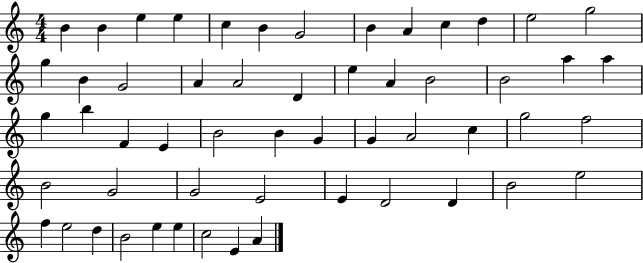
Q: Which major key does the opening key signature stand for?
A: C major